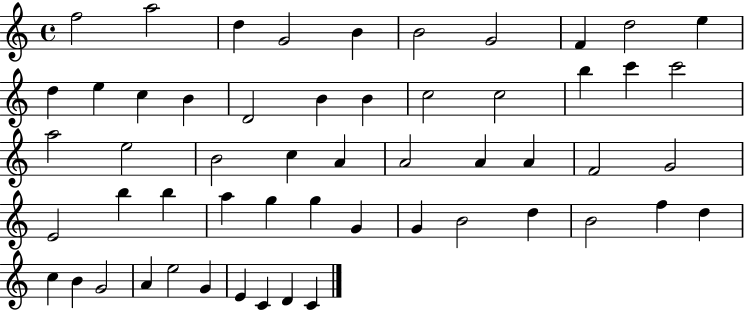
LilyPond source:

{
  \clef treble
  \time 4/4
  \defaultTimeSignature
  \key c \major
  f''2 a''2 | d''4 g'2 b'4 | b'2 g'2 | f'4 d''2 e''4 | \break d''4 e''4 c''4 b'4 | d'2 b'4 b'4 | c''2 c''2 | b''4 c'''4 c'''2 | \break a''2 e''2 | b'2 c''4 a'4 | a'2 a'4 a'4 | f'2 g'2 | \break e'2 b''4 b''4 | a''4 g''4 g''4 g'4 | g'4 b'2 d''4 | b'2 f''4 d''4 | \break c''4 b'4 g'2 | a'4 e''2 g'4 | e'4 c'4 d'4 c'4 | \bar "|."
}